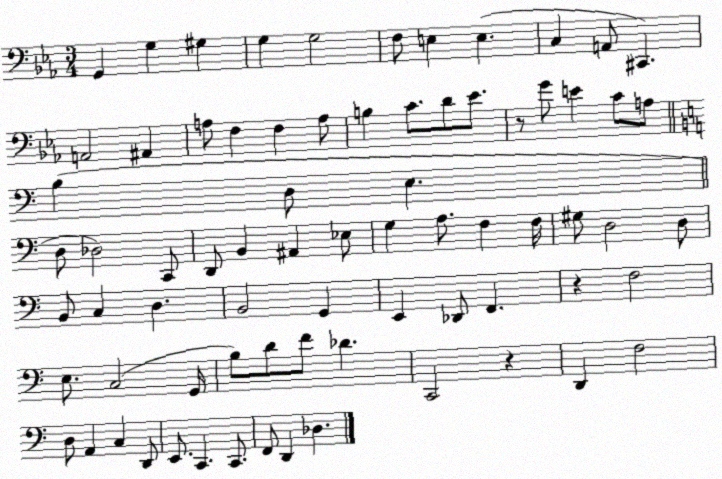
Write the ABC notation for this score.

X:1
T:
M:3/4
L:1/8
K:Eb clef=bass
G,,2 G,2 ^G,2 | G,2 G,4 | F, =E,2 (=E,3 | C,2 =A,, ^C,,3) |
=A,,4 ^A,,2 | =A, F,2 F,2 =A, | =B,2 C3/2 D E3/2 | z G =E2 C =A, ||
K:C clef=bass
(B,2 D, E,3 ||
K:C clef=bass
D, _D,4) C,, | D,, B,,2 ^A,,2 _E, | G,2 A,3/2 F,2 F,/2 | ^G, D,4 D, |
B,, C,2 D,3 | B,,4 G,,2 | E,,2 _D,, F,,3 | z2 F,4 |
E,3/2 (C,4 G,,/2 | B,) D F _D3 | C,,4 z2 | D,,2 F,4 |
D, A,,2 C,2 D,, | E,,3/2 C,,3 C,,3/2 | F,, D,,2 _D,3 |]